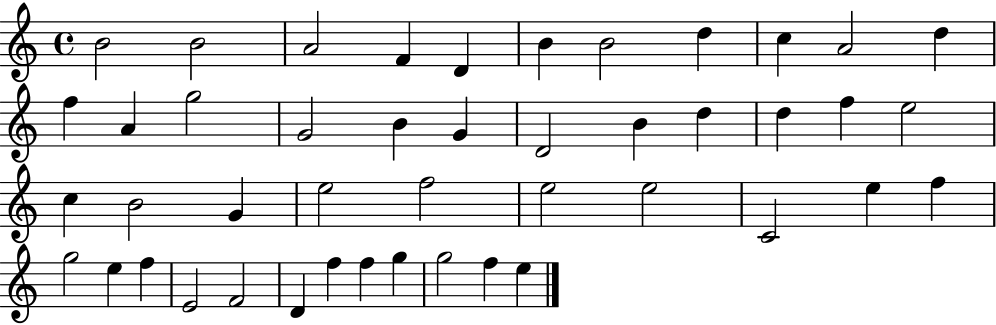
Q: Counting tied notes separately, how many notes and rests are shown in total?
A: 45